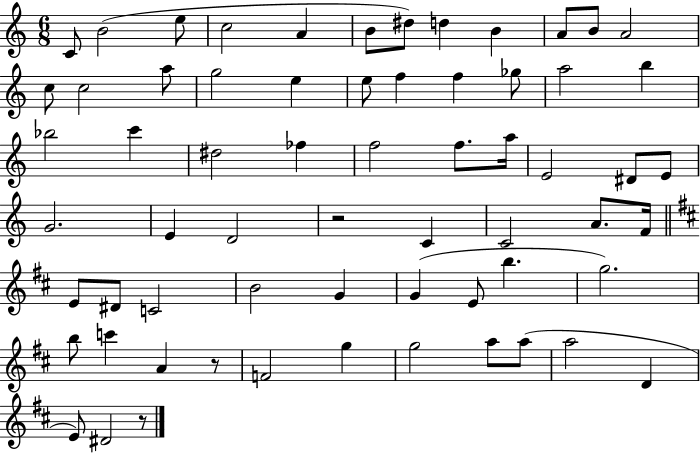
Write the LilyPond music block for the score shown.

{
  \clef treble
  \numericTimeSignature
  \time 6/8
  \key c \major
  c'8 b'2( e''8 | c''2 a'4 | b'8 dis''8) d''4 b'4 | a'8 b'8 a'2 | \break c''8 c''2 a''8 | g''2 e''4 | e''8 f''4 f''4 ges''8 | a''2 b''4 | \break bes''2 c'''4 | dis''2 fes''4 | f''2 f''8. a''16 | e'2 dis'8 e'8 | \break g'2. | e'4 d'2 | r2 c'4 | c'2 a'8. f'16 | \break \bar "||" \break \key d \major e'8 dis'8 c'2 | b'2 g'4 | g'4( e'8 b''4. | g''2.) | \break b''8 c'''4 a'4 r8 | f'2 g''4 | g''2 a''8 a''8( | a''2 d'4 | \break e'8) dis'2 r8 | \bar "|."
}